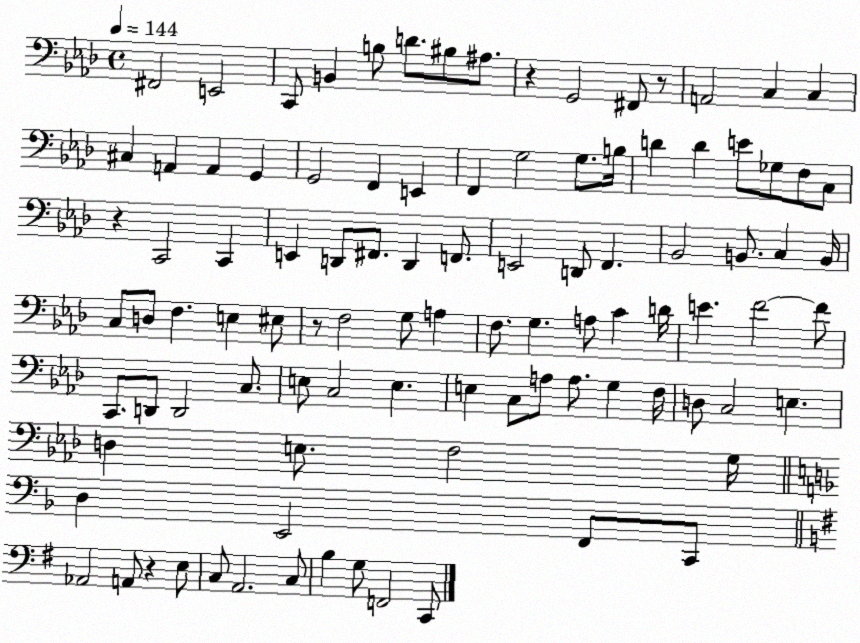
X:1
T:
M:C
L:1/8
Q:1/4=144
K:Ab clef=bass
^F,,4 =E,,4 | C,, =B,,2 =B, =D3/2 ^B, ^A,3/2 | z2 G,,4 ^F,, z | =A,,4 C,2 C,2 |
^C,2 =A,,2 =A,,2 G,,2 | G,,4 F,,2 =E,,2 | F,,2 G,4 G,3/2 =B,/2 | =D2 =D2 =E _G, F, C, |
z2 C,,4 C,,2 | =E,,2 =D,, ^F,,3/2 =D,,2 =F,,3/2 | =E,,4 =D,, F,,3 | B,,4 =B,,3/2 C,2 =B,,/2 |
C, =D, F,3 =E,2 ^E, | z F,4 G, =A,2 | F,3/2 G,3 =A, C2 =D/2 | =E3 F4- F |
C,,3/2 =D,, =D,,4 C,3/2 | =E, C,4 =E,3 | =E,2 C, =A, =A,3/2 G,2 F,/2 | =D, C,4 =E,3 |
=D,2 =E,3/2 F,4 G,/2 ||
K:F clef=bass
D,2 E,,4 F,, C,, ||
K:Em clef=bass
_A,,4 =A,, z2 E, | C, A,,6 C, | B,2 G, =F,,4 C,, |]